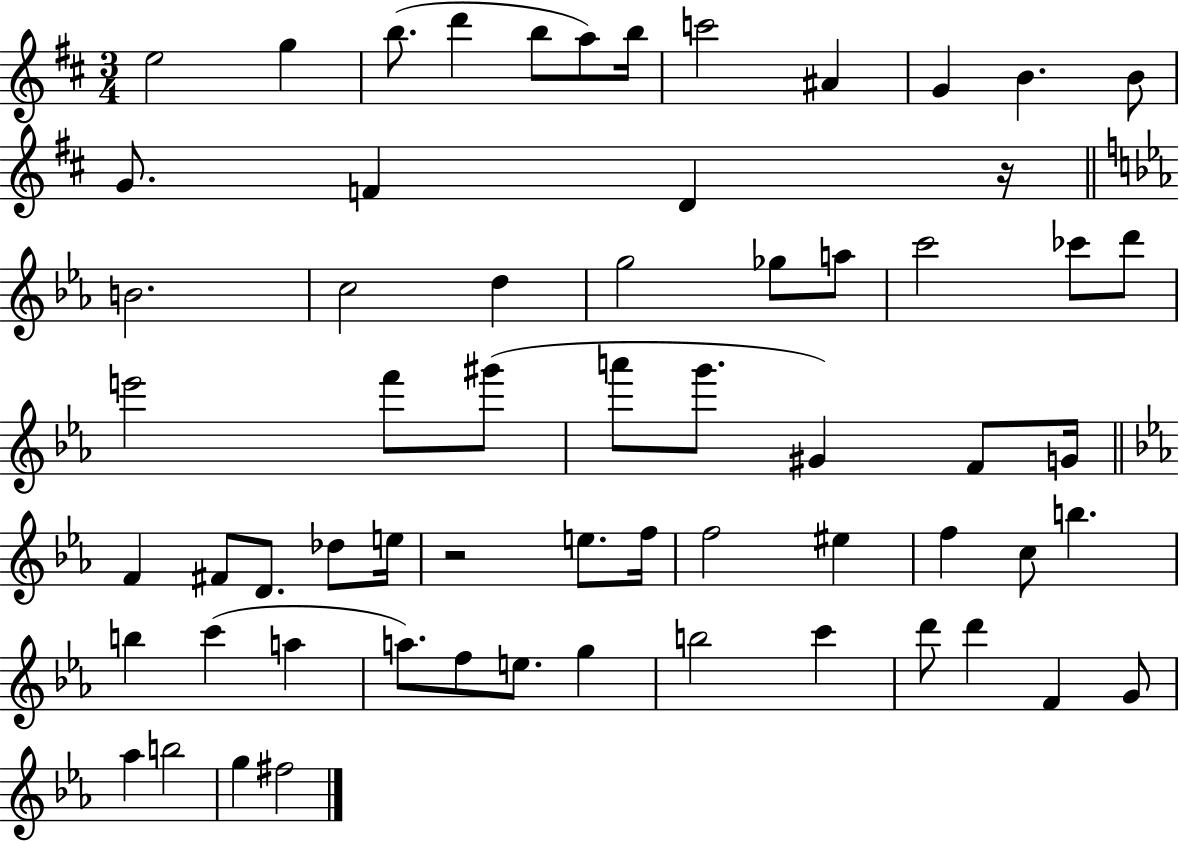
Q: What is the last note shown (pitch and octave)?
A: F#5